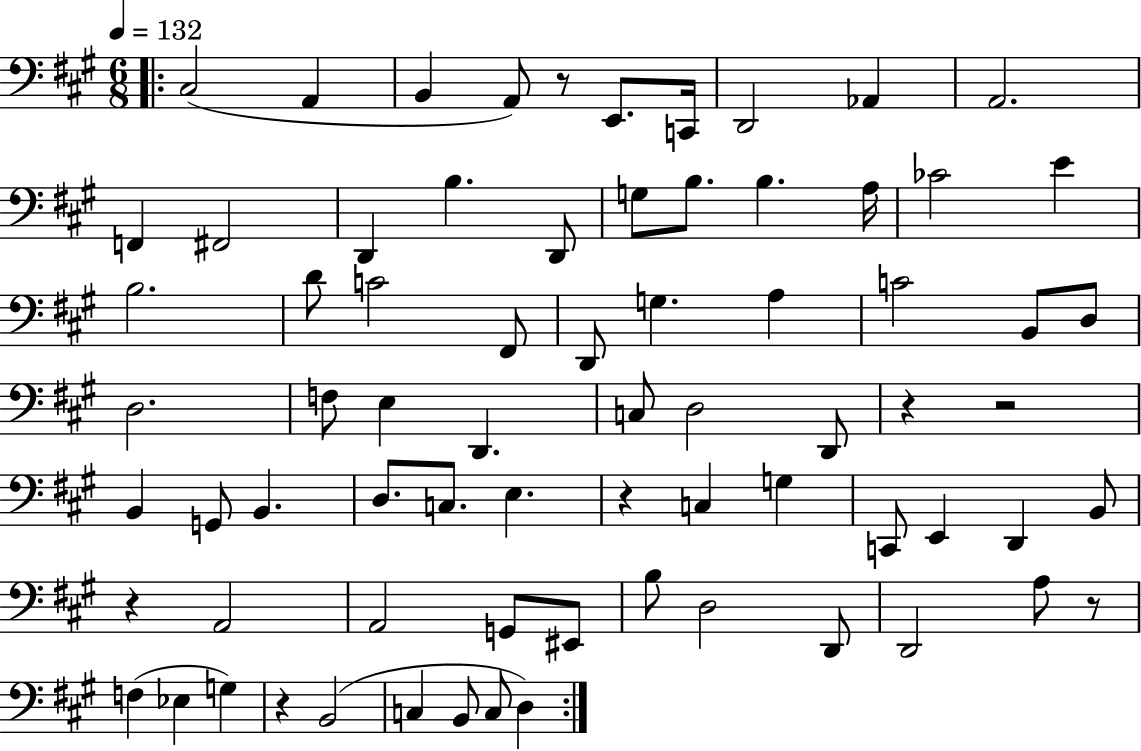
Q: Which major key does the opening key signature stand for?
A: A major